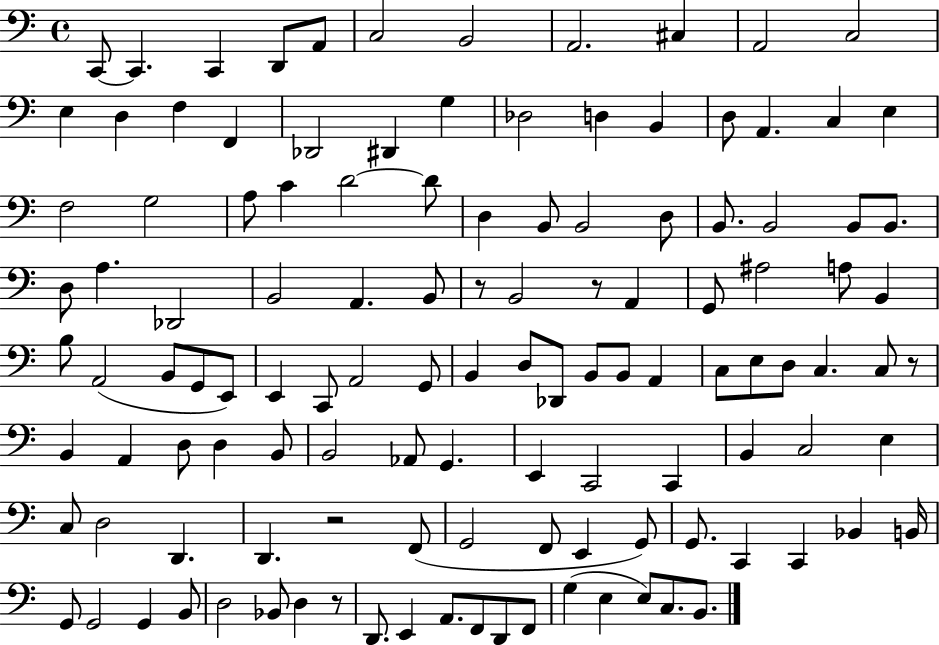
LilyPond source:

{
  \clef bass
  \time 4/4
  \defaultTimeSignature
  \key c \major
  c,8~ c,4. c,4 d,8 a,8 | c2 b,2 | a,2. cis4 | a,2 c2 | \break e4 d4 f4 f,4 | des,2 dis,4 g4 | des2 d4 b,4 | d8 a,4. c4 e4 | \break f2 g2 | a8 c'4 d'2~ d'8 | d4 b,8 b,2 d8 | b,8. b,2 b,8 b,8. | \break d8 a4. des,2 | b,2 a,4. b,8 | r8 b,2 r8 a,4 | g,8 ais2 a8 b,4 | \break b8 a,2( b,8 g,8 e,8) | e,4 c,8 a,2 g,8 | b,4 d8 des,8 b,8 b,8 a,4 | c8 e8 d8 c4. c8 r8 | \break b,4 a,4 d8 d4 b,8 | b,2 aes,8 g,4. | e,4 c,2 c,4 | b,4 c2 e4 | \break c8 d2 d,4. | d,4. r2 f,8( | g,2 f,8 e,4 g,8) | g,8. c,4 c,4 bes,4 b,16 | \break g,8 g,2 g,4 b,8 | d2 bes,8 d4 r8 | d,8. e,4 a,8. f,8 d,8 f,8 | g4( e4 e8) c8. b,8. | \break \bar "|."
}